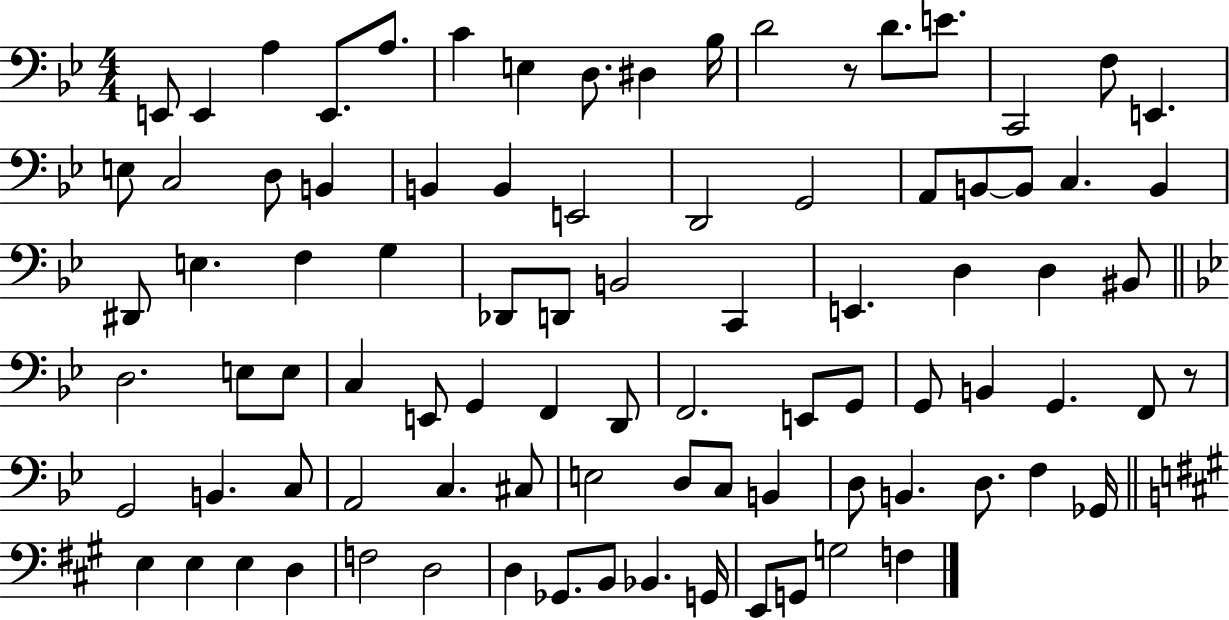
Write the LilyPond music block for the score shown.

{
  \clef bass
  \numericTimeSignature
  \time 4/4
  \key bes \major
  e,8 e,4 a4 e,8. a8. | c'4 e4 d8. dis4 bes16 | d'2 r8 d'8. e'8. | c,2 f8 e,4. | \break e8 c2 d8 b,4 | b,4 b,4 e,2 | d,2 g,2 | a,8 b,8~ b,8 c4. b,4 | \break dis,8 e4. f4 g4 | des,8 d,8 b,2 c,4 | e,4. d4 d4 bis,8 | \bar "||" \break \key bes \major d2. e8 e8 | c4 e,8 g,4 f,4 d,8 | f,2. e,8 g,8 | g,8 b,4 g,4. f,8 r8 | \break g,2 b,4. c8 | a,2 c4. cis8 | e2 d8 c8 b,4 | d8 b,4. d8. f4 ges,16 | \break \bar "||" \break \key a \major e4 e4 e4 d4 | f2 d2 | d4 ges,8. b,8 bes,4. g,16 | e,8 g,8 g2 f4 | \break \bar "|."
}